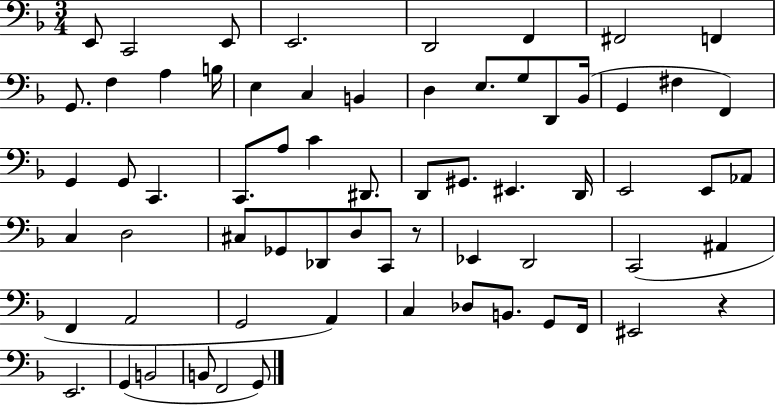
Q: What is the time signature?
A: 3/4